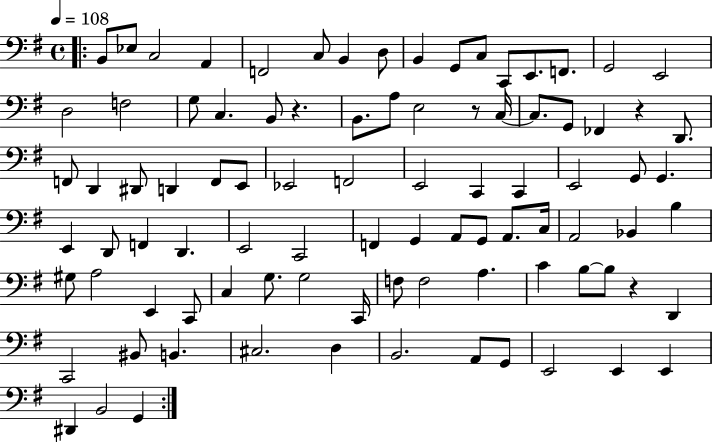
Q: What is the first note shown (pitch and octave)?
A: B2